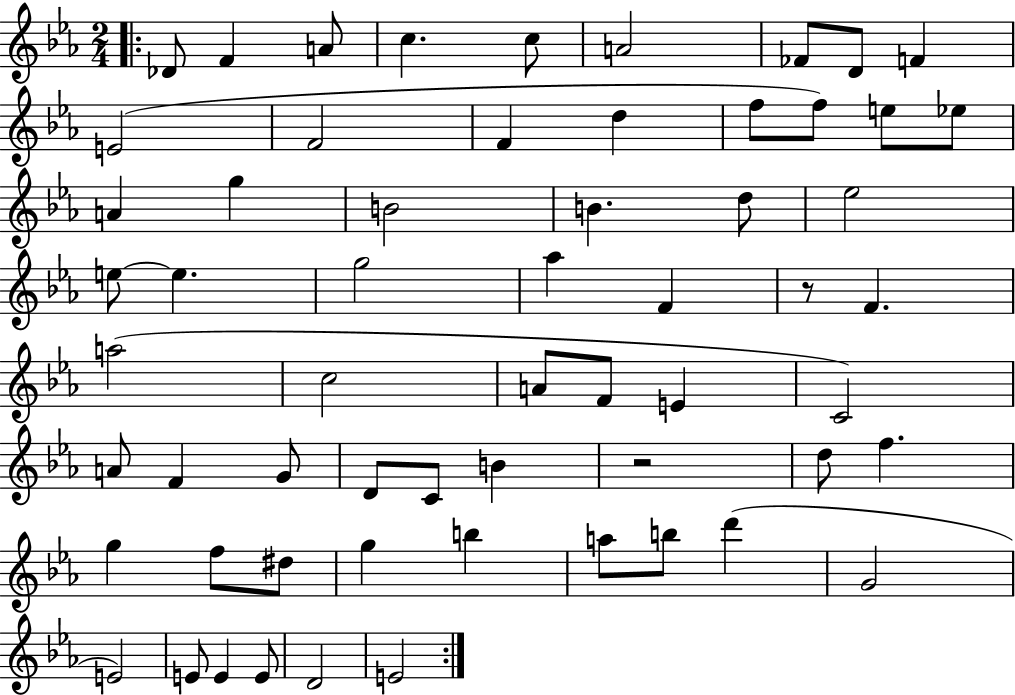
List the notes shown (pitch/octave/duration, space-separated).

Db4/e F4/q A4/e C5/q. C5/e A4/h Fb4/e D4/e F4/q E4/h F4/h F4/q D5/q F5/e F5/e E5/e Eb5/e A4/q G5/q B4/h B4/q. D5/e Eb5/h E5/e E5/q. G5/h Ab5/q F4/q R/e F4/q. A5/h C5/h A4/e F4/e E4/q C4/h A4/e F4/q G4/e D4/e C4/e B4/q R/h D5/e F5/q. G5/q F5/e D#5/e G5/q B5/q A5/e B5/e D6/q G4/h E4/h E4/e E4/q E4/e D4/h E4/h